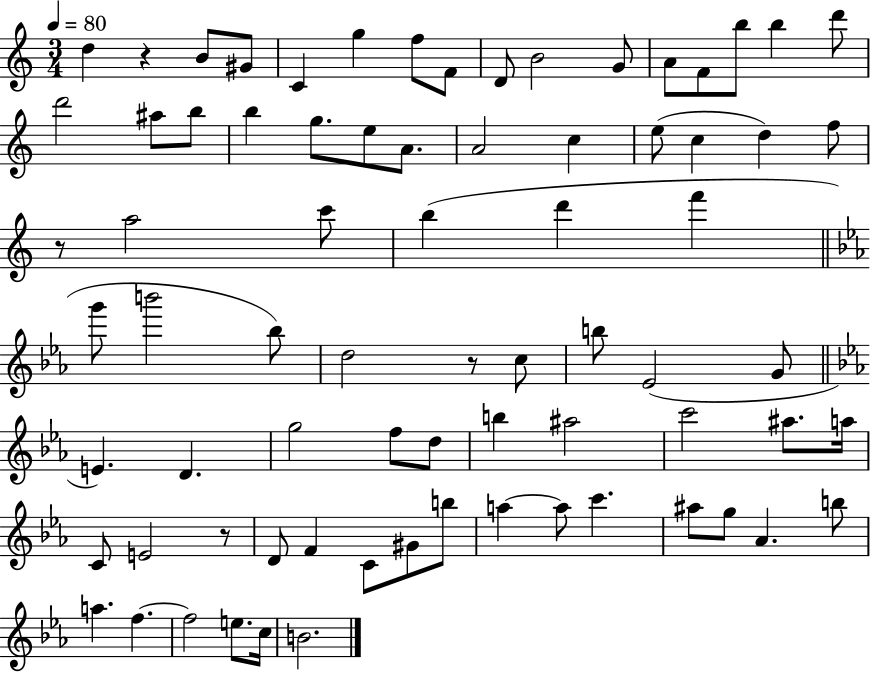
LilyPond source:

{
  \clef treble
  \numericTimeSignature
  \time 3/4
  \key c \major
  \tempo 4 = 80
  d''4 r4 b'8 gis'8 | c'4 g''4 f''8 f'8 | d'8 b'2 g'8 | a'8 f'8 b''8 b''4 d'''8 | \break d'''2 ais''8 b''8 | b''4 g''8. e''8 a'8. | a'2 c''4 | e''8( c''4 d''4) f''8 | \break r8 a''2 c'''8 | b''4( d'''4 f'''4 | \bar "||" \break \key ees \major g'''8 b'''2 bes''8) | d''2 r8 c''8 | b''8 ees'2( g'8 | \bar "||" \break \key ees \major e'4.) d'4. | g''2 f''8 d''8 | b''4 ais''2 | c'''2 ais''8. a''16 | \break c'8 e'2 r8 | d'8 f'4 c'8 gis'8 b''8 | a''4~ a''8 c'''4. | ais''8 g''8 aes'4. b''8 | \break a''4. f''4.~ | f''2 e''8. c''16 | b'2. | \bar "|."
}